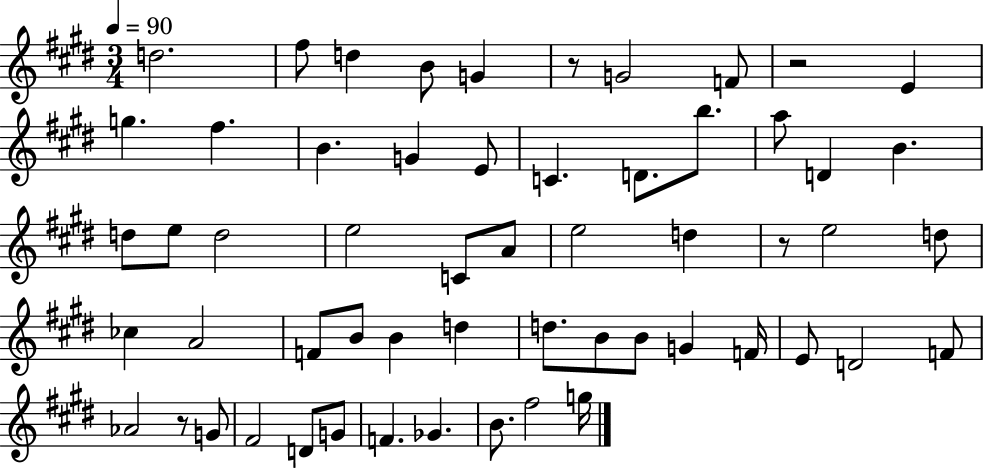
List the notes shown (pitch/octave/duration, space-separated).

D5/h. F#5/e D5/q B4/e G4/q R/e G4/h F4/e R/h E4/q G5/q. F#5/q. B4/q. G4/q E4/e C4/q. D4/e. B5/e. A5/e D4/q B4/q. D5/e E5/e D5/h E5/h C4/e A4/e E5/h D5/q R/e E5/h D5/e Cb5/q A4/h F4/e B4/e B4/q D5/q D5/e. B4/e B4/e G4/q F4/s E4/e D4/h F4/e Ab4/h R/e G4/e F#4/h D4/e G4/e F4/q. Gb4/q. B4/e. F#5/h G5/s